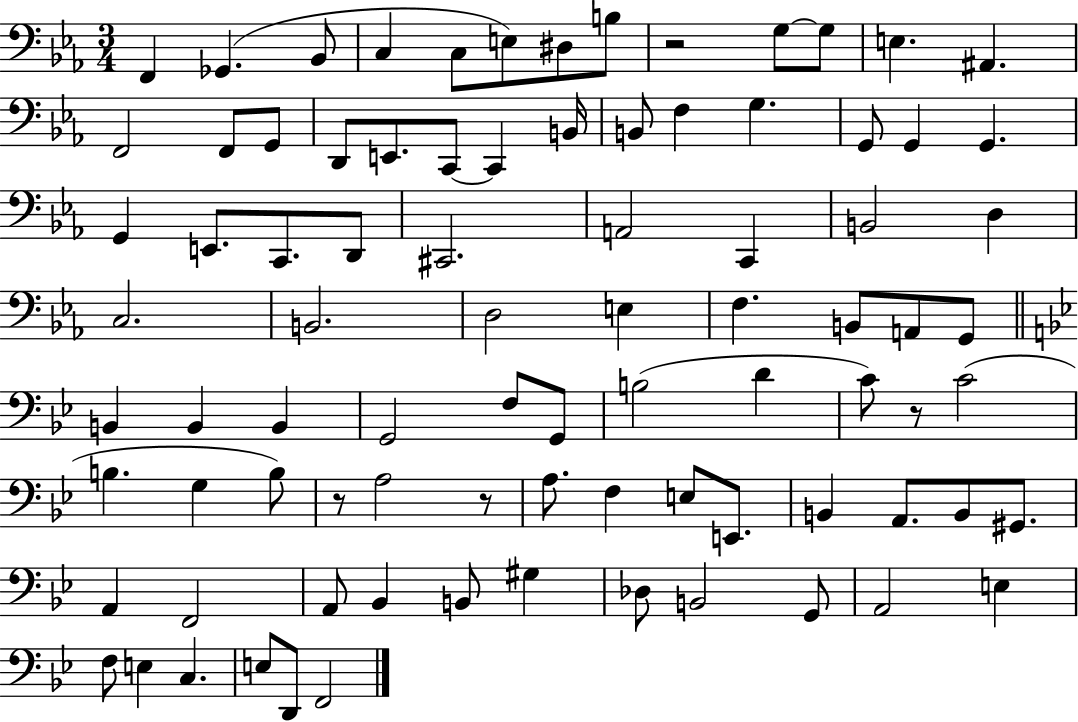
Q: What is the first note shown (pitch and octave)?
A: F2